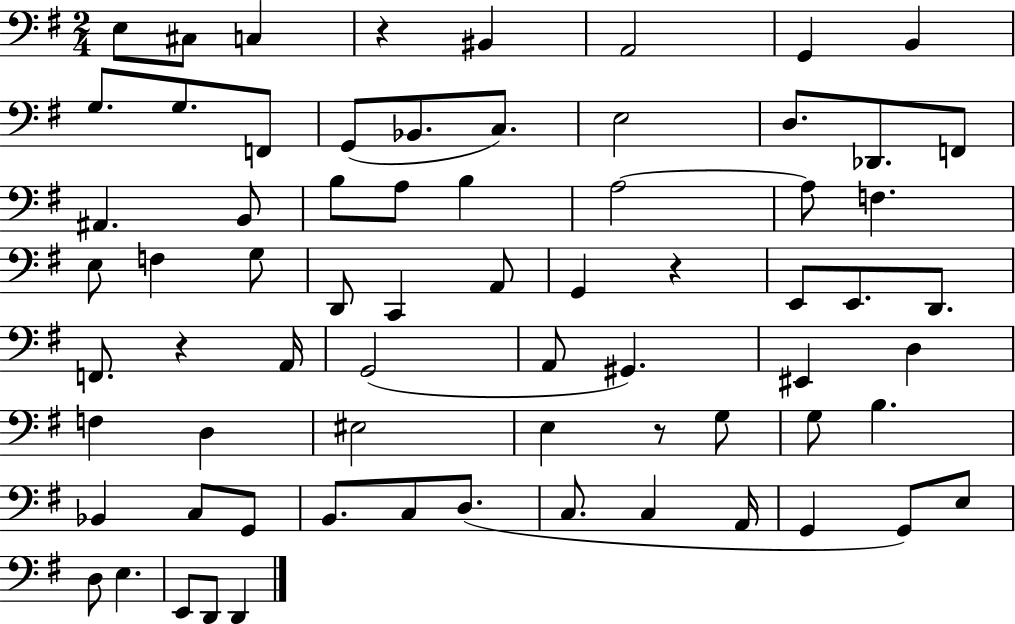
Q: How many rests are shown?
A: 4